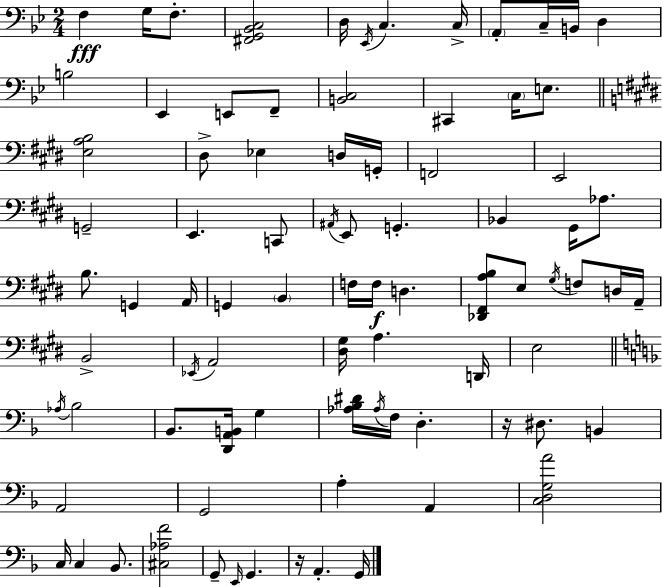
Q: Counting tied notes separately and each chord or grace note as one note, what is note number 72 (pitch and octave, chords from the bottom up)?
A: A2